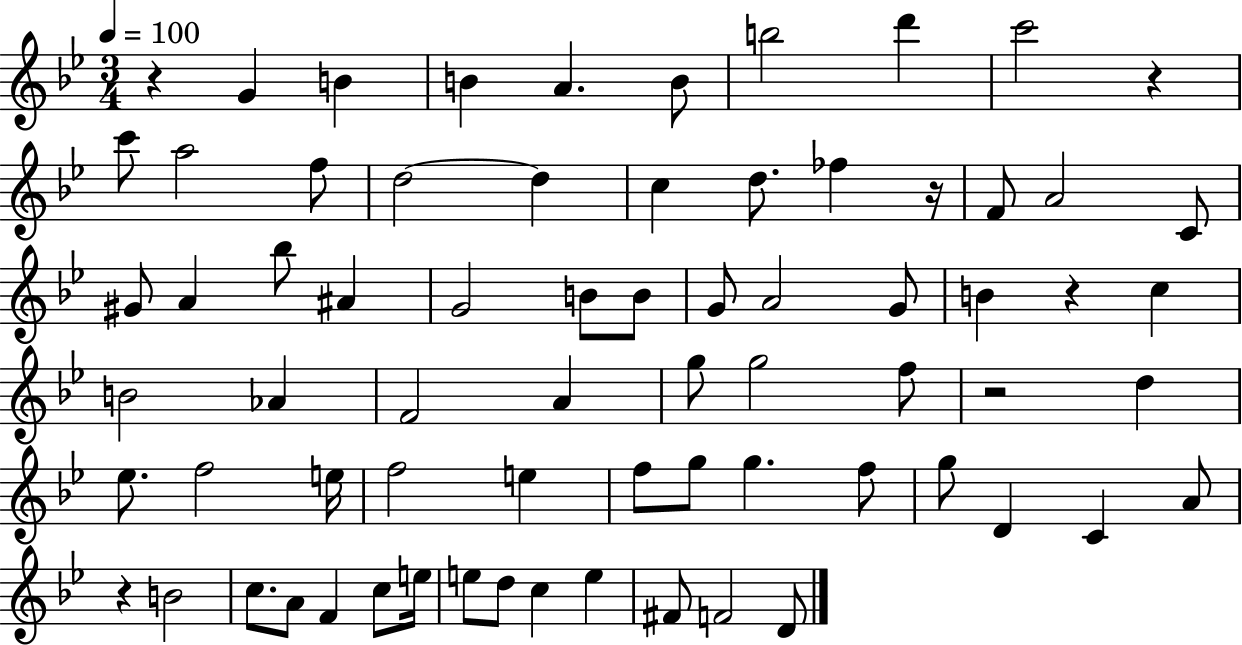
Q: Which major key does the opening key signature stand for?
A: Bb major